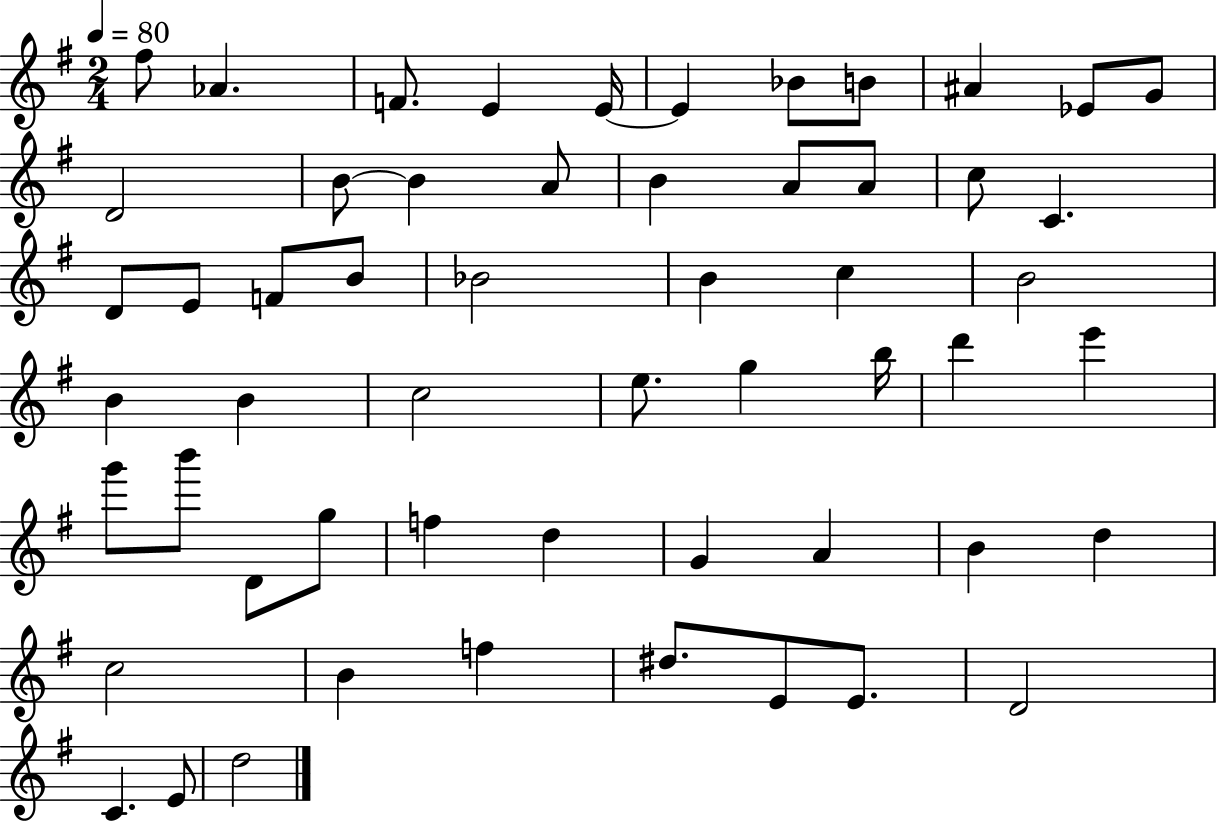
X:1
T:
M:2/4
L:1/8
Q:1/4=80
K:G
f _A3 | =F3/2 E2 E/2- | E2 _B =B | ^A2 _E G |
D4 | B- B2 A | B2 A A | c C3 |
D E =F B | _B4 | B2 c2 | B4 |
B2 B2 | c4 | e3/2 g2 b/2 | d'2 e'2 |
g' b' D g | =f2 d2 | G2 A2 | B2 d2 |
c4 | B2 =f2 | ^d3/2 E E3/2 | D4 |
C3 E | d4 |]